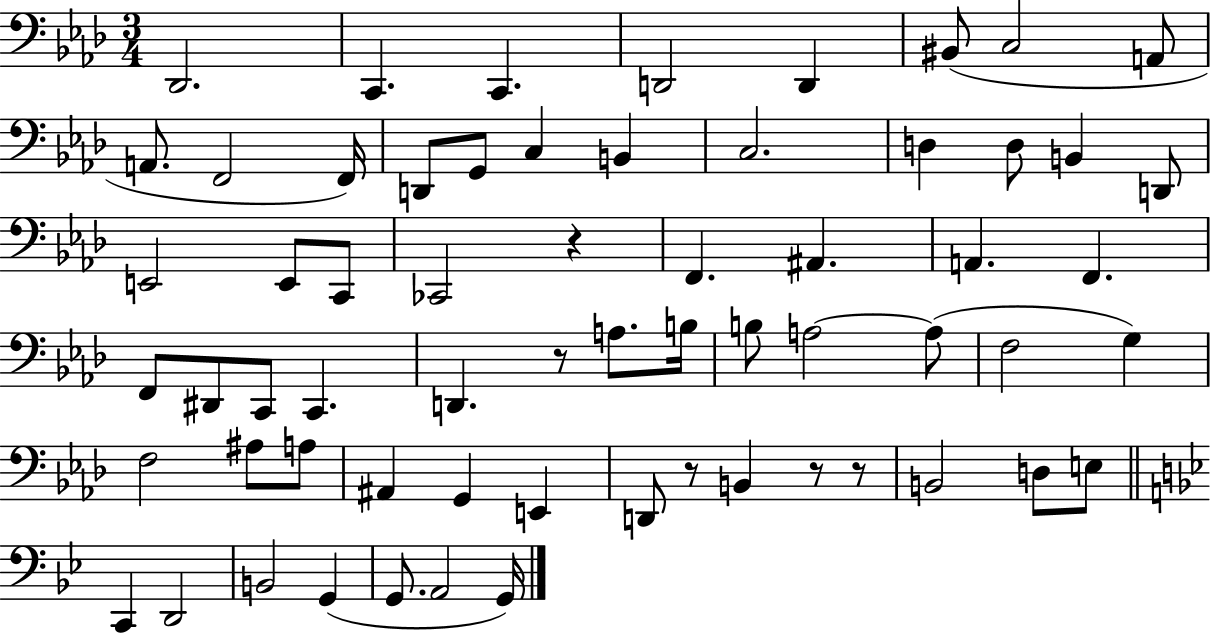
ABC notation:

X:1
T:
M:3/4
L:1/8
K:Ab clef=bass
D,,6 | C,,3 C,,3 | =D,,4 =D,,2 | (^B,, C,4 =A,, |
=A,,3/2 F,,4 F,,/2) | =D,, G,, C,2 =B,,2 | C,6 | =D,2 =D, =B,,2 =D,, |
=E,,4 =E,, C,, | _C,,4 z2 | F,,3 ^A,,3 | =A,,3 F,,3 |
F,, ^D,, C,, C,,3 | =D,,3 z =A,3/2 =B,/2 | =B, =A,4- (=A, | F,4 G,2) |
F,4 ^A, =A, | ^A,,2 G,,2 =E,,2 | =D,, z =B,,2 z z | =B,,4 =D, =E, ||
K:Gm clef=bass
C,,2 D,,4 | =B,,4 (G,,2 | G,,3/2 A,,4 G,,/2) |]